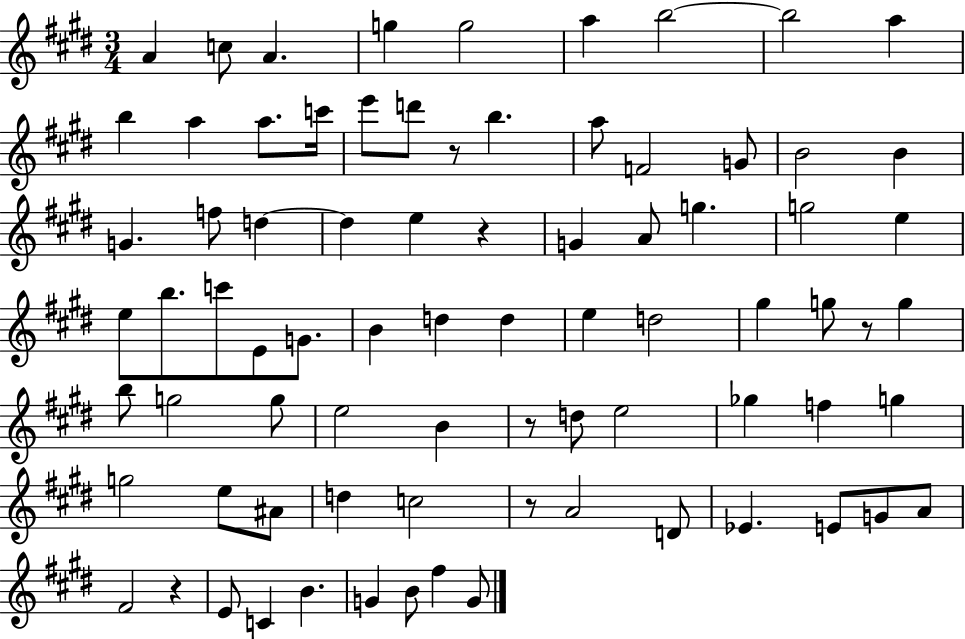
X:1
T:
M:3/4
L:1/8
K:E
A2 =c A3 | =g2 =g4 | a2 b4- | b4 a2 |
b2 a2 a3/2 =c'/2 | e' =d' z b3 | a =F4 =G | B4 B2 |
=G3 =f =d2- | =d2 e2 z2 | =G2 A =g3 | =g4 e2 |
e b3/2 =c' E =G3/2 | B2 =d2 =d2 | e2 =d4 | g2 =g z =g2 |
b =g4 =g | e4 B2 | z =d e4 | _g2 =f2 =g2 |
=g4 e ^A | =d2 =c4 | z A4 =D | _E3 =E =G A |
F4 z2 | E =C2 B3 | =G2 B f2 =G |]